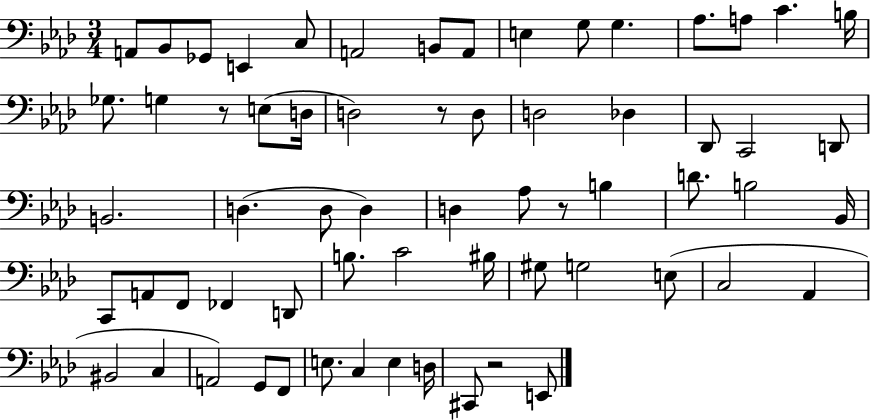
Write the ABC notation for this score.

X:1
T:
M:3/4
L:1/8
K:Ab clef=bass
=A,, B,, _G,, =E,,2 C, | =A,,4 =B,, =A,, | =E,2 G, G,3 | A,3/2 =A, C3 =B,/2 |
_G,3/2 =G,2 z (=E, =D,/2 | =D,4) z =D, | =D,4 _D,2 | D,, C,,4 =D,, |
=B,,6 | (=D,3 =D, =D,2) | =D,2 A, z =B,2 | =D3/2 =B,4 _B,,/2 |
C,, =A,, F,, _F,,2 =D,, | =B,3/2 C4 ^B,/2 | ^G, =G,4 (=E, | C,4 A,,2 |
^B,,4 C,2 | =A,,4) G,, F,, | =E,3/2 C,2 =E,2 =D,/2 | ^C,, z4 =E,, |]